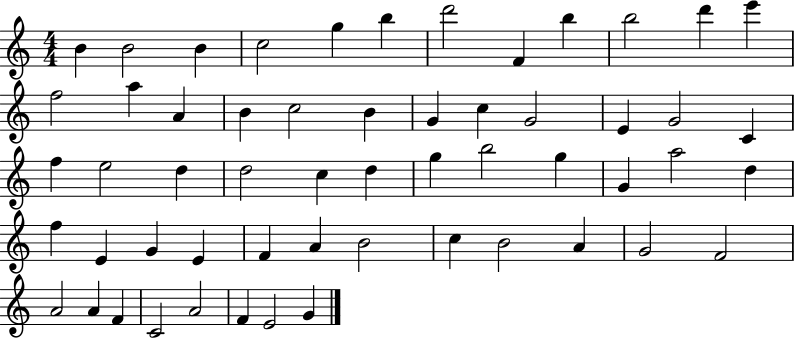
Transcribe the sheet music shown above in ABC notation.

X:1
T:
M:4/4
L:1/8
K:C
B2 B4 B2 | c4 g2 b2 | d'4 F2 b2 | b4 d'2 e'2 |
f4 a2 A2 | B2 c4 B2 | G2 c2 G4 | E2 G4 C2 |
f2 e4 d2 | d4 c2 d2 | g2 b4 g2 | G2 a4 d2 |
f2 E2 G2 E2 | F2 A2 B4 | c2 B4 A2 | G4 F4 |
A4 A2 F2 | C4 A4 | F2 E4 G2 |]